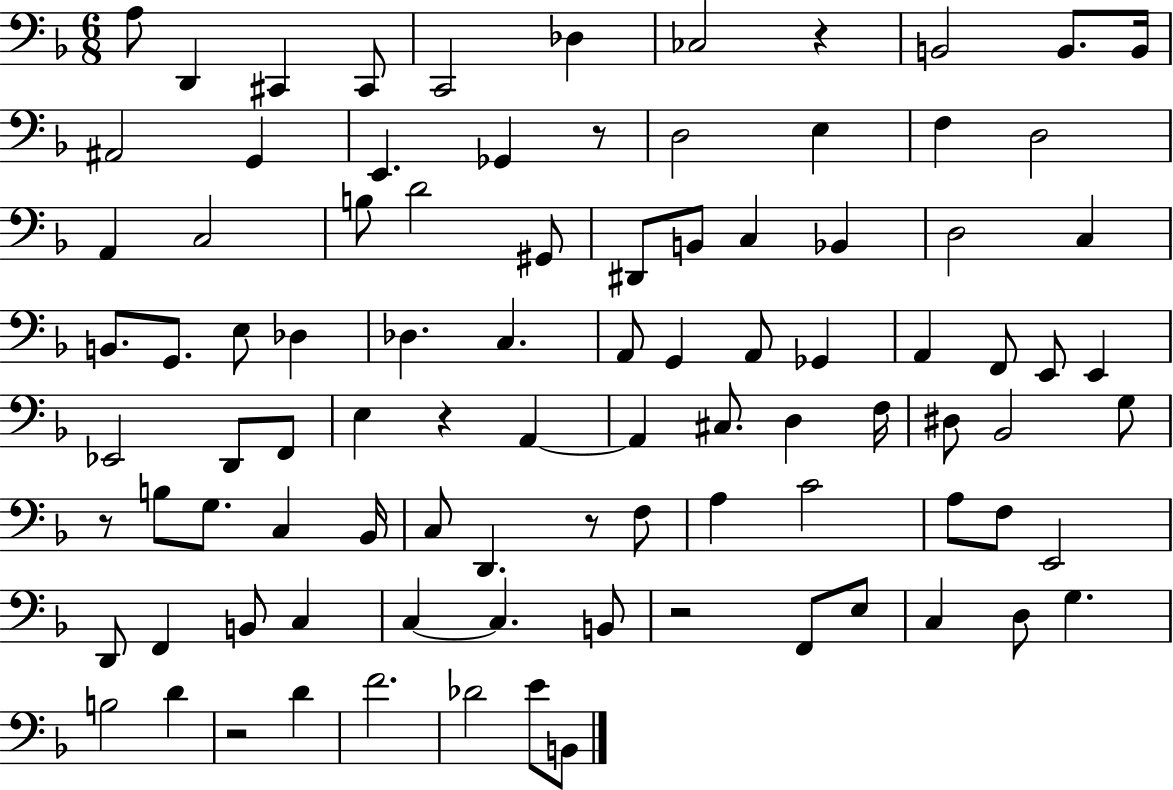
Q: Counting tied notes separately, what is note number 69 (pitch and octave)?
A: F2